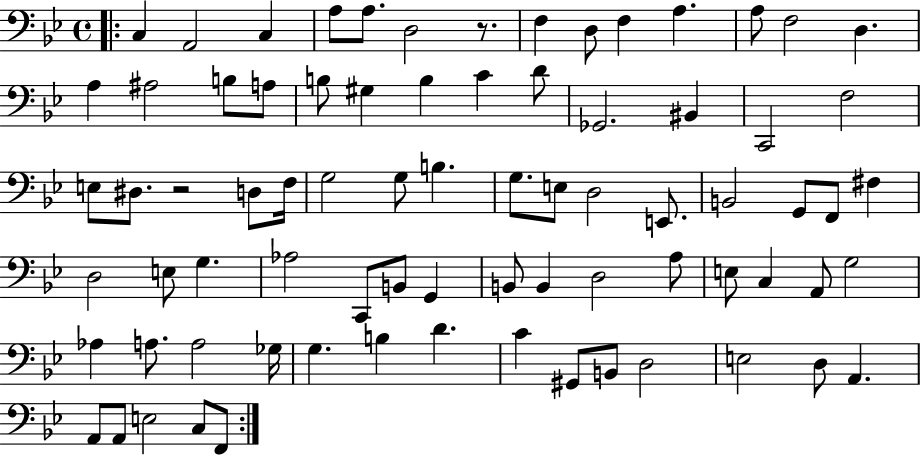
C3/q A2/h C3/q A3/e A3/e. D3/h R/e. F3/q D3/e F3/q A3/q. A3/e F3/h D3/q. A3/q A#3/h B3/e A3/e B3/e G#3/q B3/q C4/q D4/e Gb2/h. B#2/q C2/h F3/h E3/e D#3/e. R/h D3/e F3/s G3/h G3/e B3/q. G3/e. E3/e D3/h E2/e. B2/h G2/e F2/e F#3/q D3/h E3/e G3/q. Ab3/h C2/e B2/e G2/q B2/e B2/q D3/h A3/e E3/e C3/q A2/e G3/h Ab3/q A3/e. A3/h Gb3/s G3/q. B3/q D4/q. C4/q G#2/e B2/e D3/h E3/h D3/e A2/q. A2/e A2/e E3/h C3/e F2/e